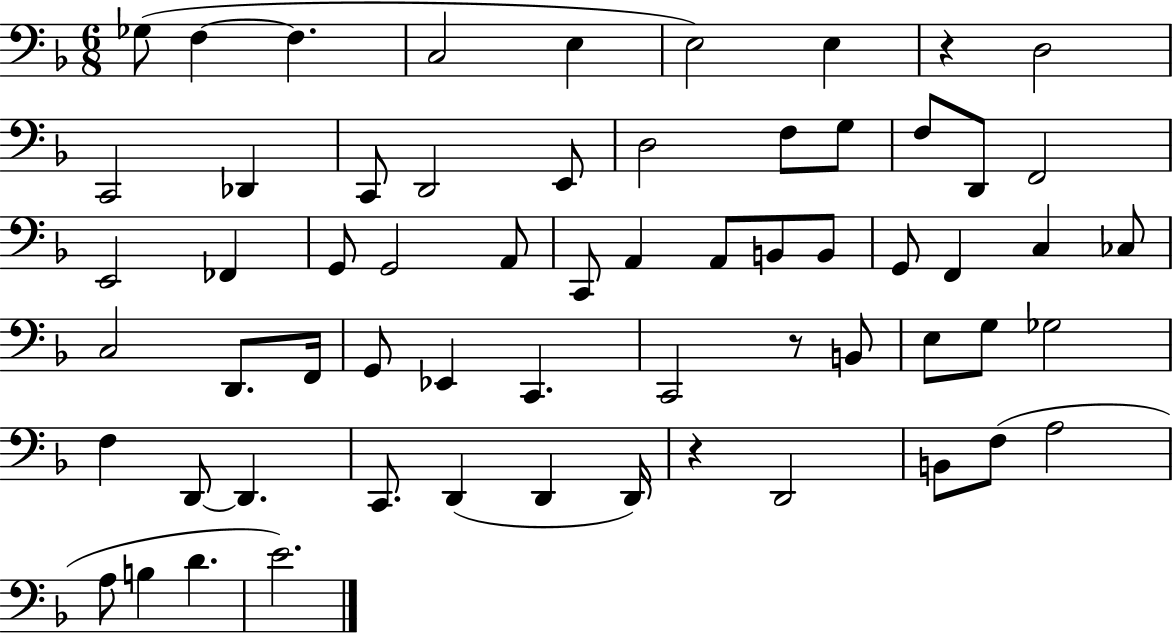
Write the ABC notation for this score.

X:1
T:
M:6/8
L:1/8
K:F clef=bass
(_G, F,2- F,3 | C,4 E,2 | E,4) E,2 | z2 D,4 |
C,,4 _D,,2 | C,, D,,4 E,, | D,4 F, G, | F, D,, F,,4 |
E,,4 _F,,2 | G,, G,,4 A,, | C,, A,,2 A,, =B,, =B,, | G,, F,,2 C,2 _C, |
C,4 D,,3/2 F,,/2 | G,, _E,,2 C,,3 | C,,4 z =B,, | E, G, _G,4 |
F,2 D,,- D,,3 | C,,3/2 (D,,2 D,,2 D,,/2) | z2 D,,4 | =B,, (F, A,4 |
A, =B,2 D3 | E6) |]